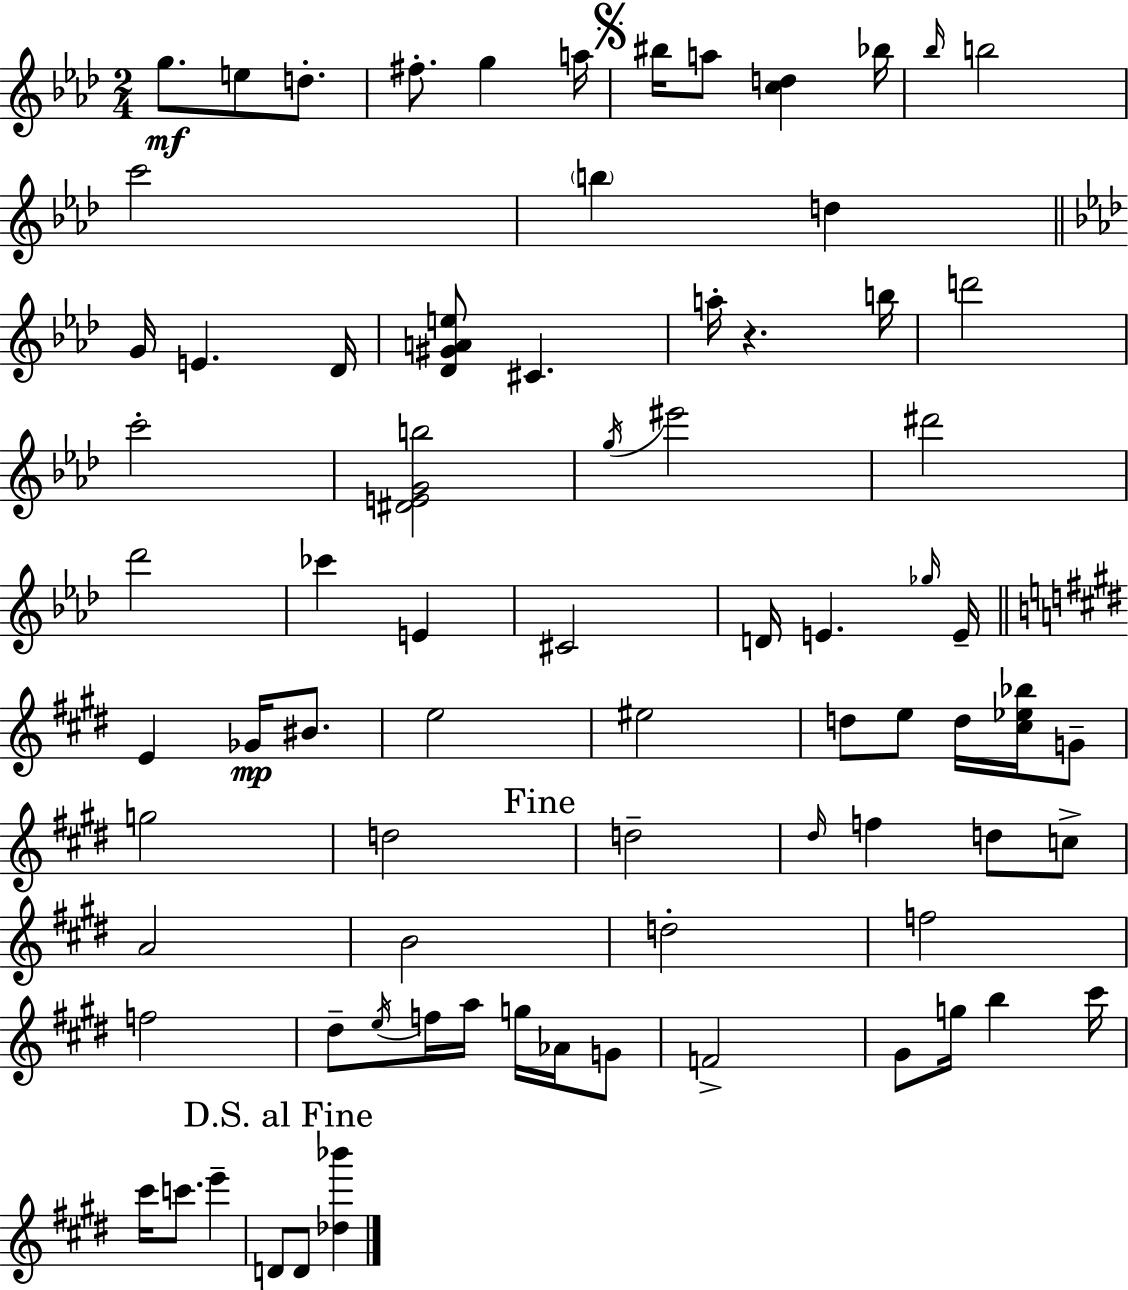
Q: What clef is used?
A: treble